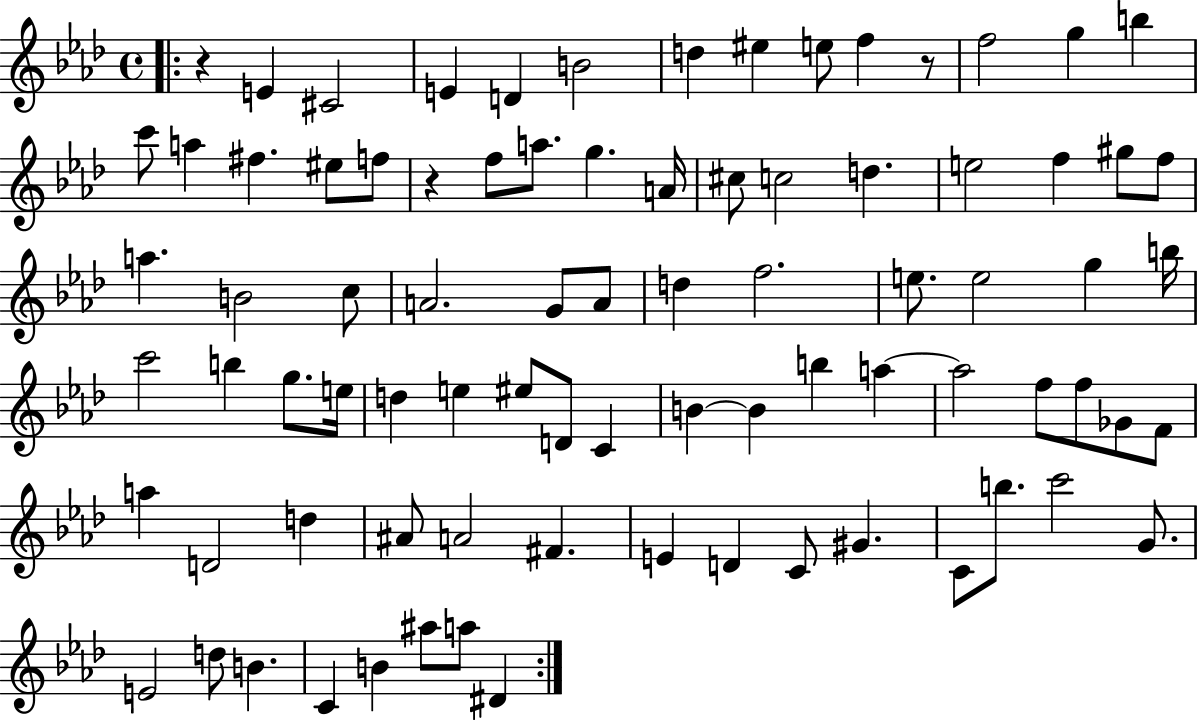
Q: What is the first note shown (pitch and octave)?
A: E4